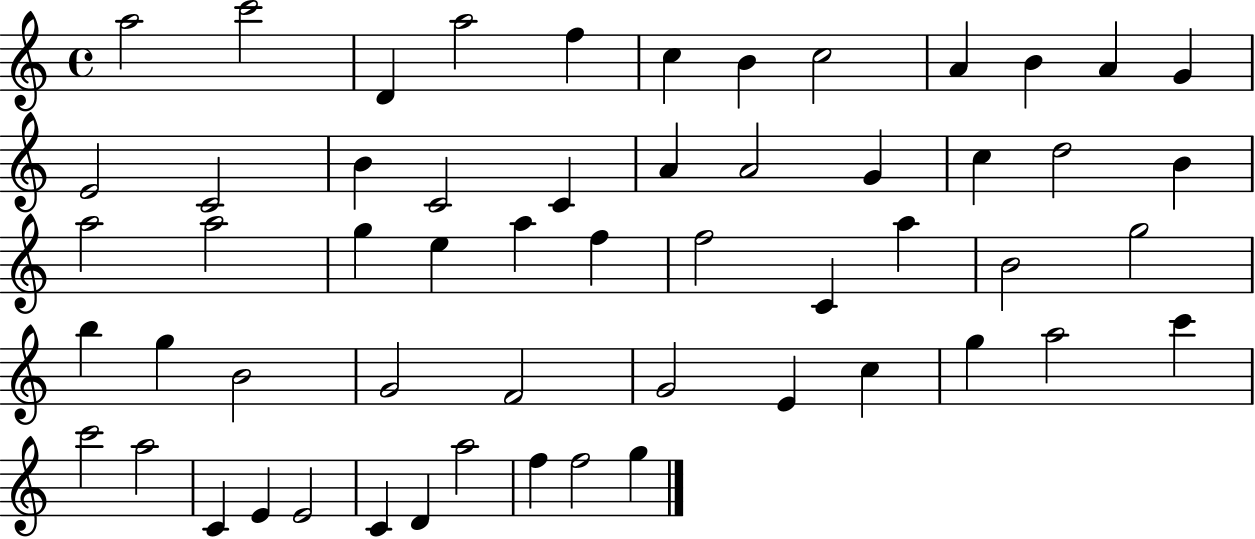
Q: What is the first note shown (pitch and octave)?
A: A5